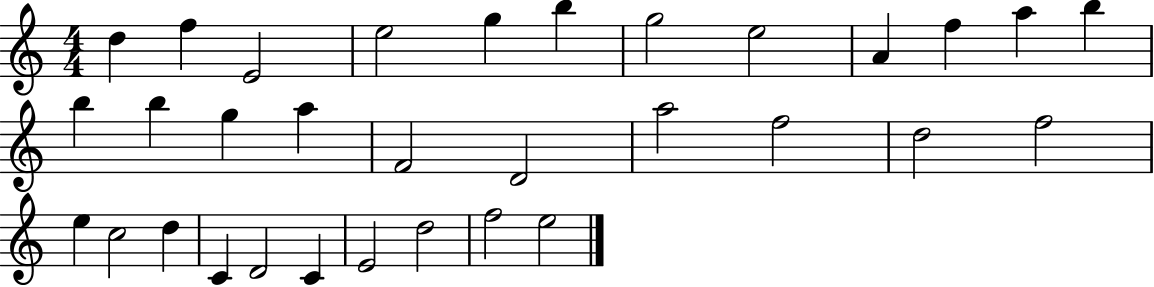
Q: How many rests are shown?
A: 0